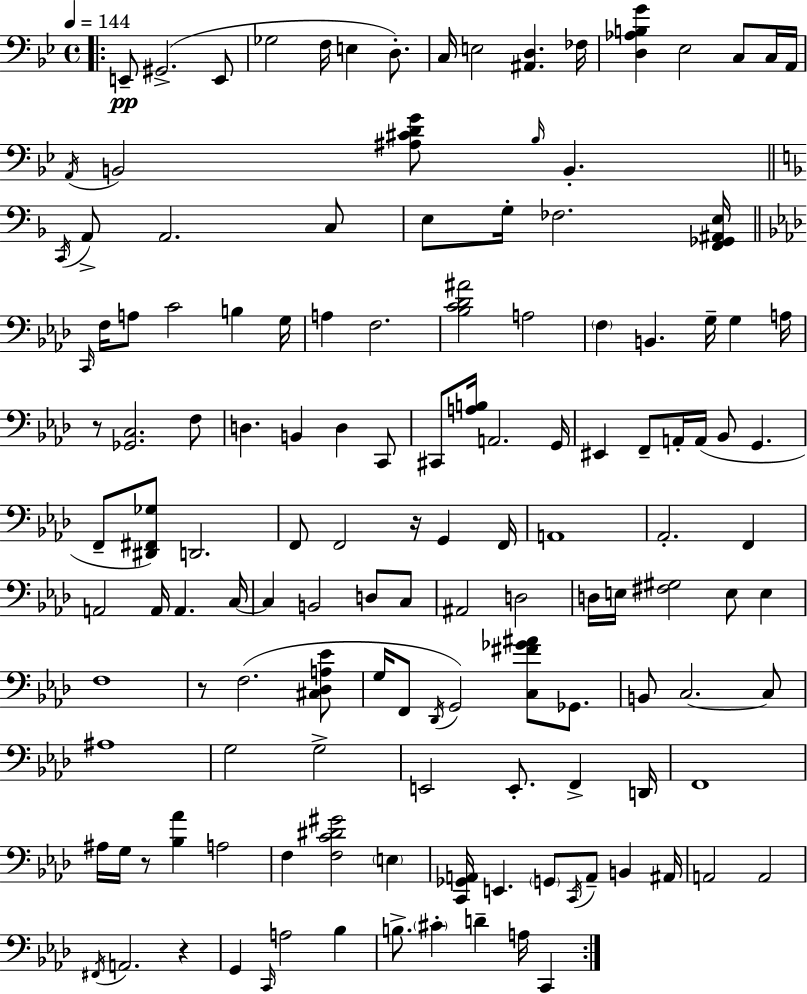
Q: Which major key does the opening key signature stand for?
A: Bb major